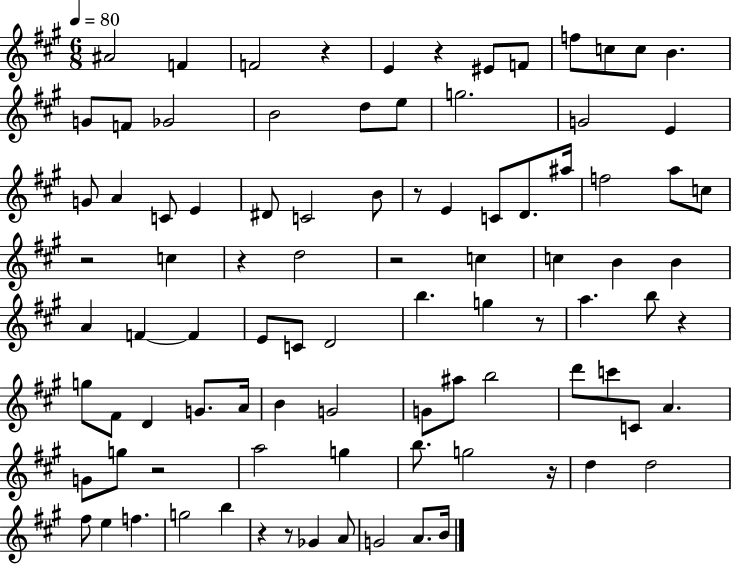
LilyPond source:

{
  \clef treble
  \numericTimeSignature
  \time 6/8
  \key a \major
  \tempo 4 = 80
  ais'2 f'4 | f'2 r4 | e'4 r4 eis'8 f'8 | f''8 c''8 c''8 b'4. | \break g'8 f'8 ges'2 | b'2 d''8 e''8 | g''2. | g'2 e'4 | \break g'8 a'4 c'8 e'4 | dis'8 c'2 b'8 | r8 e'4 c'8 d'8. ais''16 | f''2 a''8 c''8 | \break r2 c''4 | r4 d''2 | r2 c''4 | c''4 b'4 b'4 | \break a'4 f'4~ f'4 | e'8 c'8 d'2 | b''4. g''4 r8 | a''4. b''8 r4 | \break g''8 fis'8 d'4 g'8. a'16 | b'4 g'2 | g'8 ais''8 b''2 | d'''8 c'''8 c'8 a'4. | \break g'8 g''8 r2 | a''2 g''4 | b''8. g''2 r16 | d''4 d''2 | \break fis''8 e''4 f''4. | g''2 b''4 | r4 r8 ges'4 a'8 | g'2 a'8. b'16 | \break \bar "|."
}